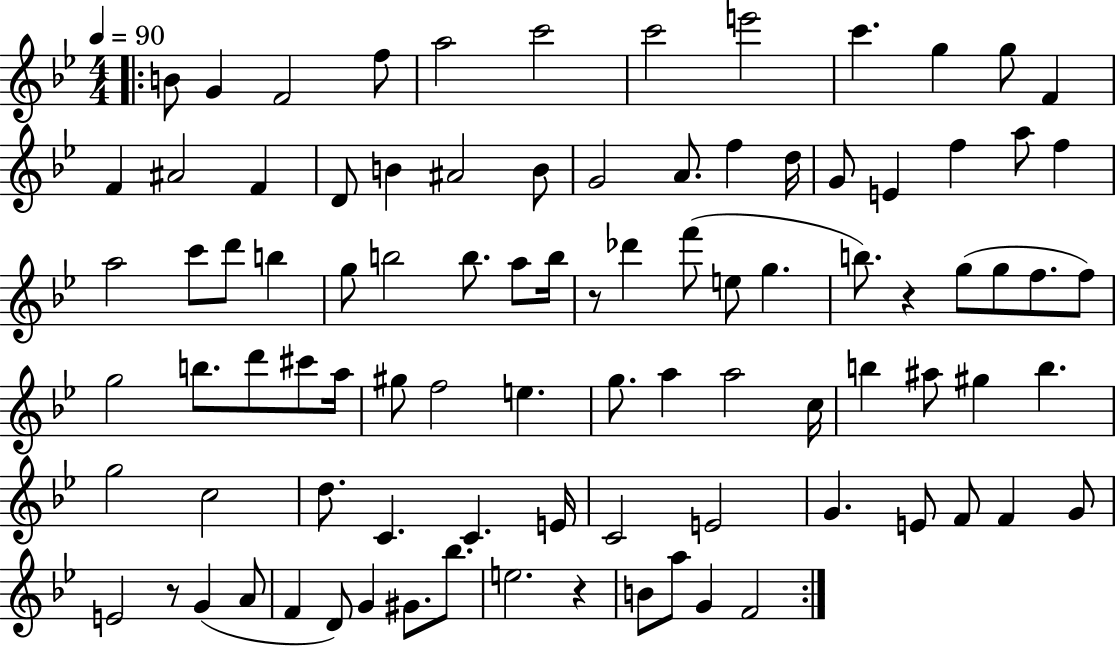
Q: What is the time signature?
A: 4/4